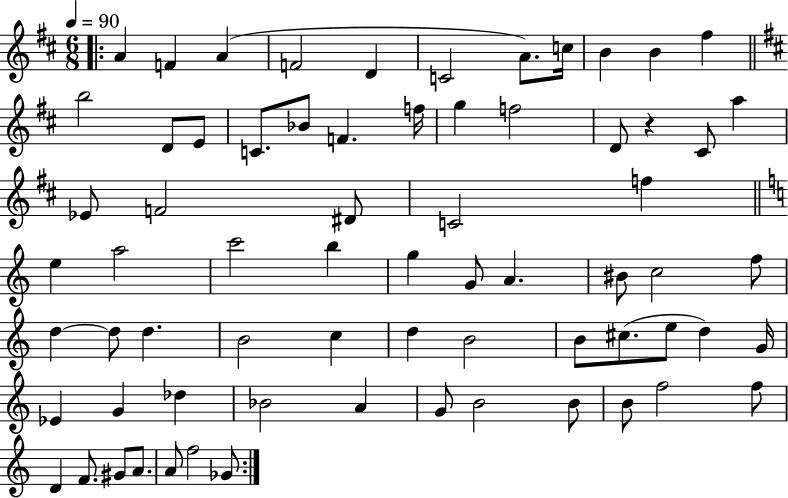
A4/q F4/q A4/q F4/h D4/q C4/h A4/e. C5/s B4/q B4/q F#5/q B5/h D4/e E4/e C4/e. Bb4/e F4/q. F5/s G5/q F5/h D4/e R/q C#4/e A5/q Eb4/e F4/h D#4/e C4/h F5/q E5/q A5/h C6/h B5/q G5/q G4/e A4/q. B#4/e C5/h F5/e D5/q D5/e D5/q. B4/h C5/q D5/q B4/h B4/e C#5/e. E5/e D5/q G4/s Eb4/q G4/q Db5/q Bb4/h A4/q G4/e B4/h B4/e B4/e F5/h F5/e D4/q F4/e. G#4/e A4/e. A4/e F5/h Gb4/e